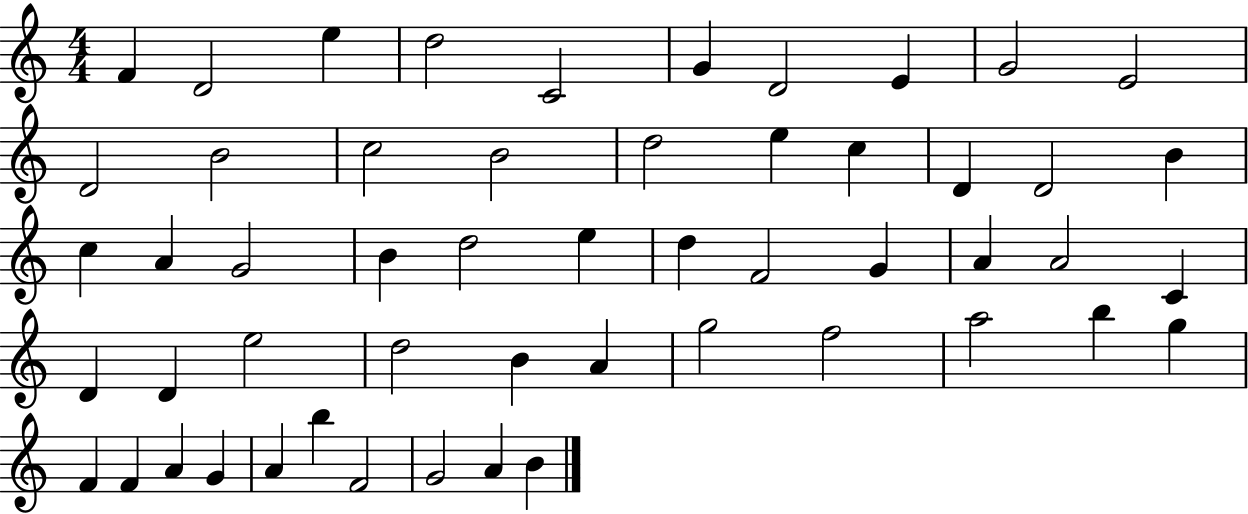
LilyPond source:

{
  \clef treble
  \numericTimeSignature
  \time 4/4
  \key c \major
  f'4 d'2 e''4 | d''2 c'2 | g'4 d'2 e'4 | g'2 e'2 | \break d'2 b'2 | c''2 b'2 | d''2 e''4 c''4 | d'4 d'2 b'4 | \break c''4 a'4 g'2 | b'4 d''2 e''4 | d''4 f'2 g'4 | a'4 a'2 c'4 | \break d'4 d'4 e''2 | d''2 b'4 a'4 | g''2 f''2 | a''2 b''4 g''4 | \break f'4 f'4 a'4 g'4 | a'4 b''4 f'2 | g'2 a'4 b'4 | \bar "|."
}